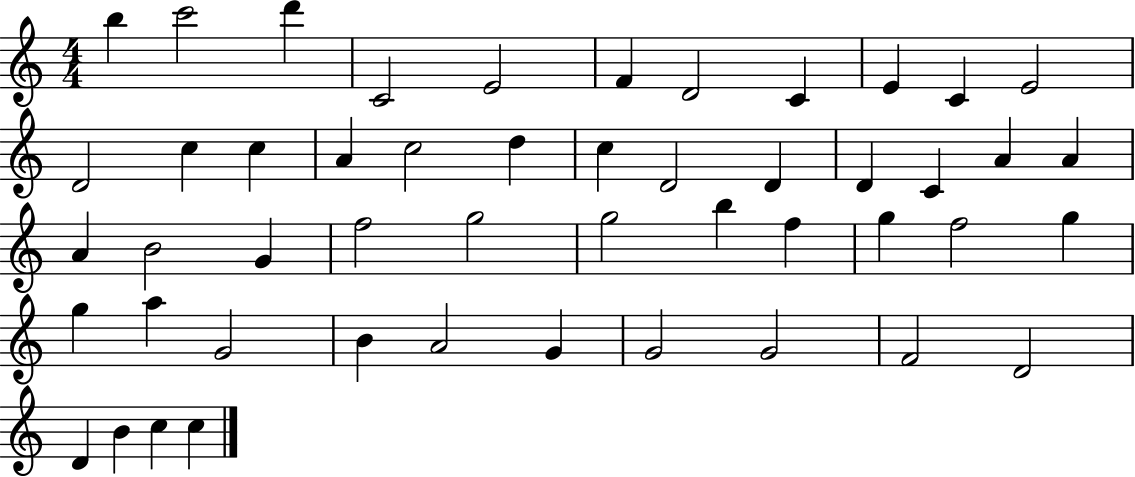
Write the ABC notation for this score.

X:1
T:
M:4/4
L:1/8
K:C
b2 c'4 d'2 | C4 E4 | F2 D4 C2 | E2 C2 E4 |
D4 c2 c2 | A2 c4 d2 | c2 D4 D2 | D2 C2 A2 A2 |
A2 B4 G2 | f4 g4 | g4 b2 f2 | g2 f4 g2 |
g2 a2 G4 | B2 A4 G2 | G4 G4 | F4 D4 |
D2 B2 c2 c2 |]